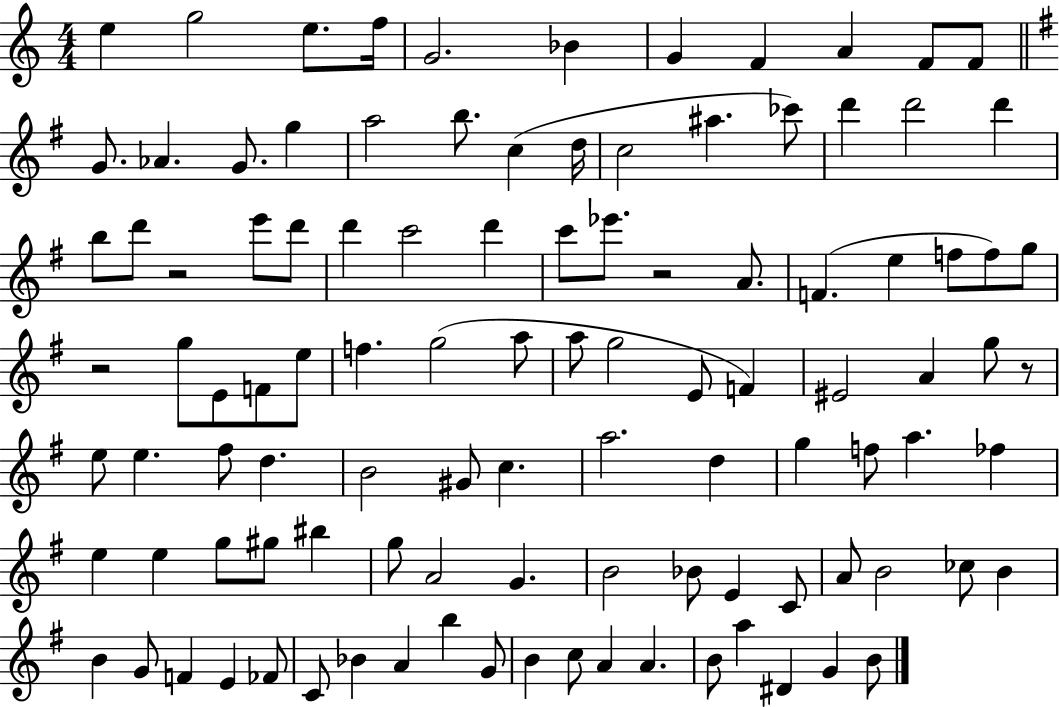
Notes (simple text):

E5/q G5/h E5/e. F5/s G4/h. Bb4/q G4/q F4/q A4/q F4/e F4/e G4/e. Ab4/q. G4/e. G5/q A5/h B5/e. C5/q D5/s C5/h A#5/q. Cb6/e D6/q D6/h D6/q B5/e D6/e R/h E6/e D6/e D6/q C6/h D6/q C6/e Eb6/e. R/h A4/e. F4/q. E5/q F5/e F5/e G5/e R/h G5/e E4/e F4/e E5/e F5/q. G5/h A5/e A5/e G5/h E4/e F4/q E#4/h A4/q G5/e R/e E5/e E5/q. F#5/e D5/q. B4/h G#4/e C5/q. A5/h. D5/q G5/q F5/e A5/q. Fb5/q E5/q E5/q G5/e G#5/e B#5/q G5/e A4/h G4/q. B4/h Bb4/e E4/q C4/e A4/e B4/h Cb5/e B4/q B4/q G4/e F4/q E4/q Fb4/e C4/e Bb4/q A4/q B5/q G4/e B4/q C5/e A4/q A4/q. B4/e A5/q D#4/q G4/q B4/e